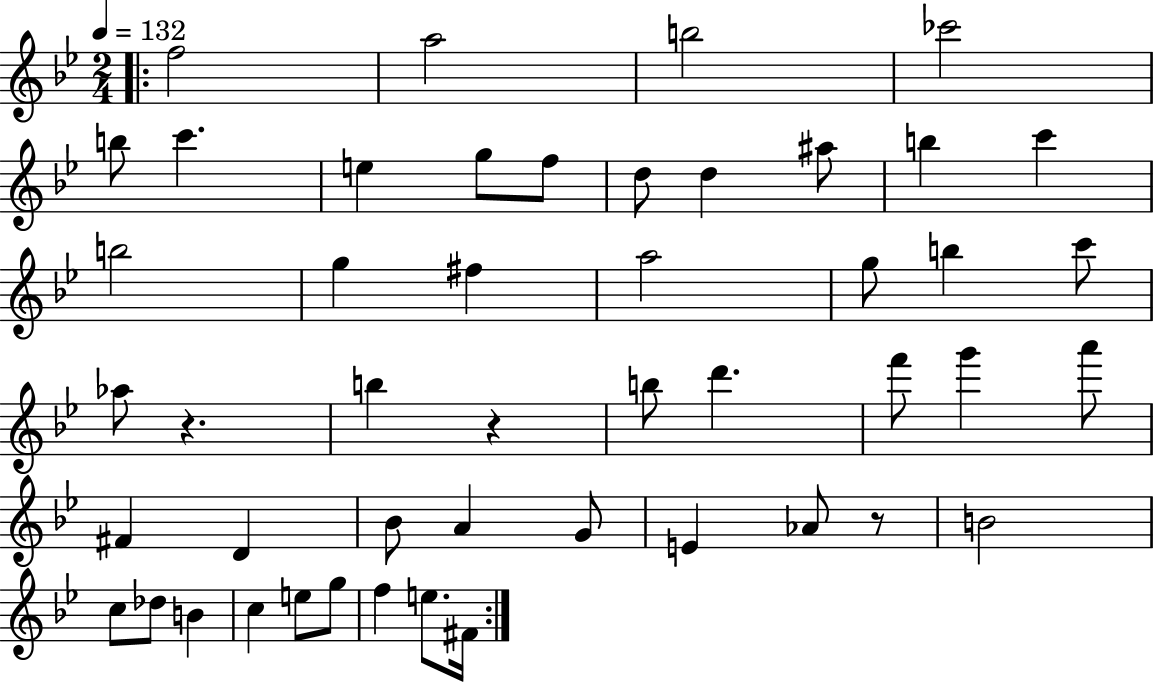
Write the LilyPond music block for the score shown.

{
  \clef treble
  \numericTimeSignature
  \time 2/4
  \key bes \major
  \tempo 4 = 132
  \repeat volta 2 { \bar ".|:" f''2 | a''2 | b''2 | ces'''2 | \break b''8 c'''4. | e''4 g''8 f''8 | d''8 d''4 ais''8 | b''4 c'''4 | \break b''2 | g''4 fis''4 | a''2 | g''8 b''4 c'''8 | \break aes''8 r4. | b''4 r4 | b''8 d'''4. | f'''8 g'''4 a'''8 | \break fis'4 d'4 | bes'8 a'4 g'8 | e'4 aes'8 r8 | b'2 | \break c''8 des''8 b'4 | c''4 e''8 g''8 | f''4 e''8. fis'16 | }
}